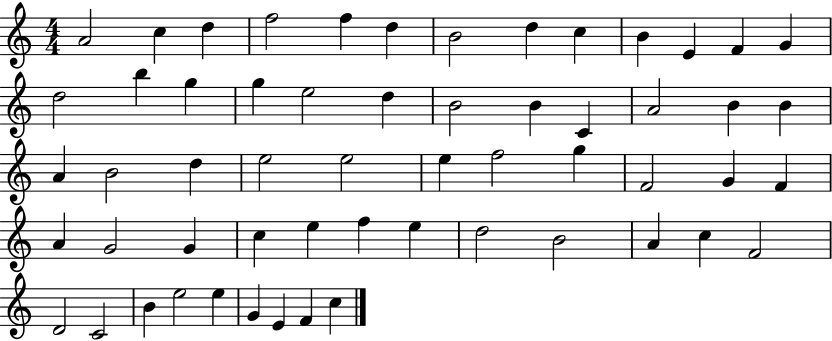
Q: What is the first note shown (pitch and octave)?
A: A4